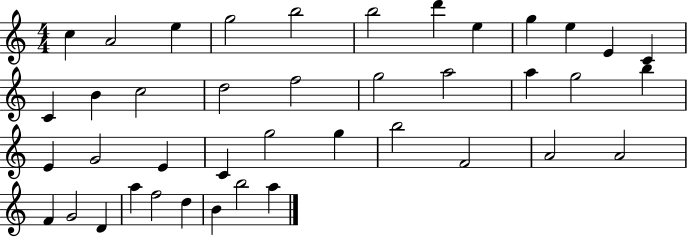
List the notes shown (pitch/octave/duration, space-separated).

C5/q A4/h E5/q G5/h B5/h B5/h D6/q E5/q G5/q E5/q E4/q C4/q C4/q B4/q C5/h D5/h F5/h G5/h A5/h A5/q G5/h B5/q E4/q G4/h E4/q C4/q G5/h G5/q B5/h F4/h A4/h A4/h F4/q G4/h D4/q A5/q F5/h D5/q B4/q B5/h A5/q